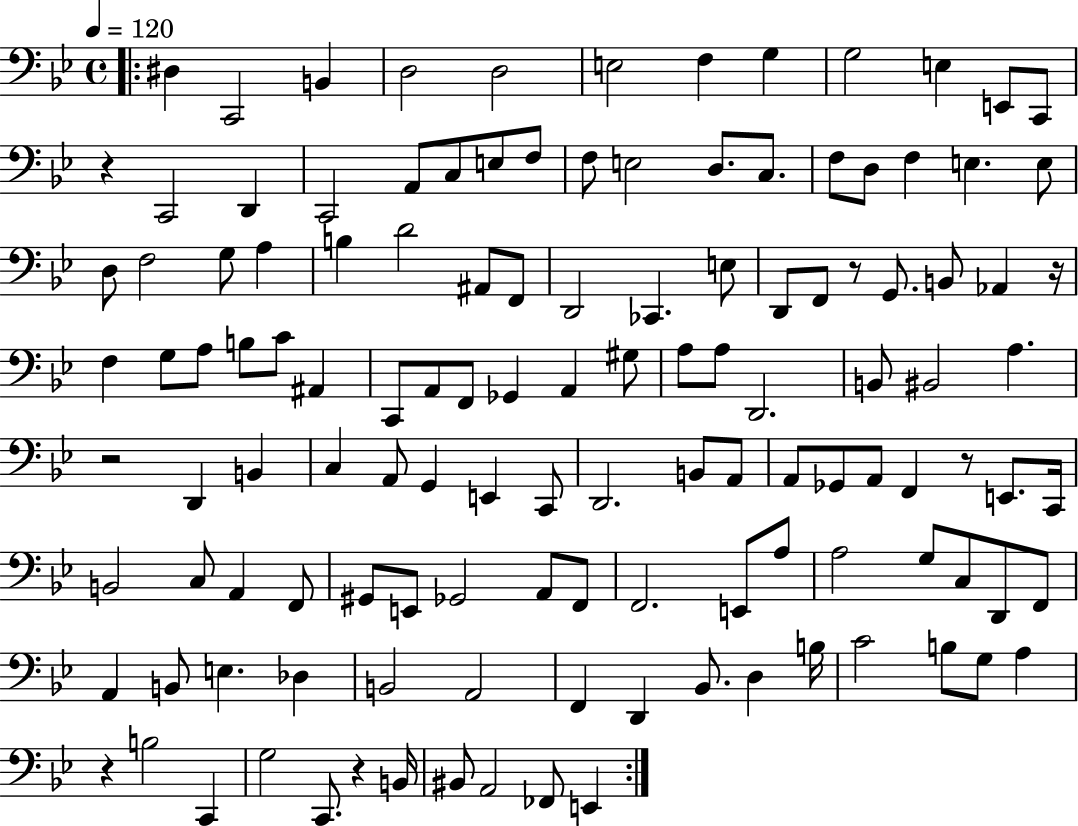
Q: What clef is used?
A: bass